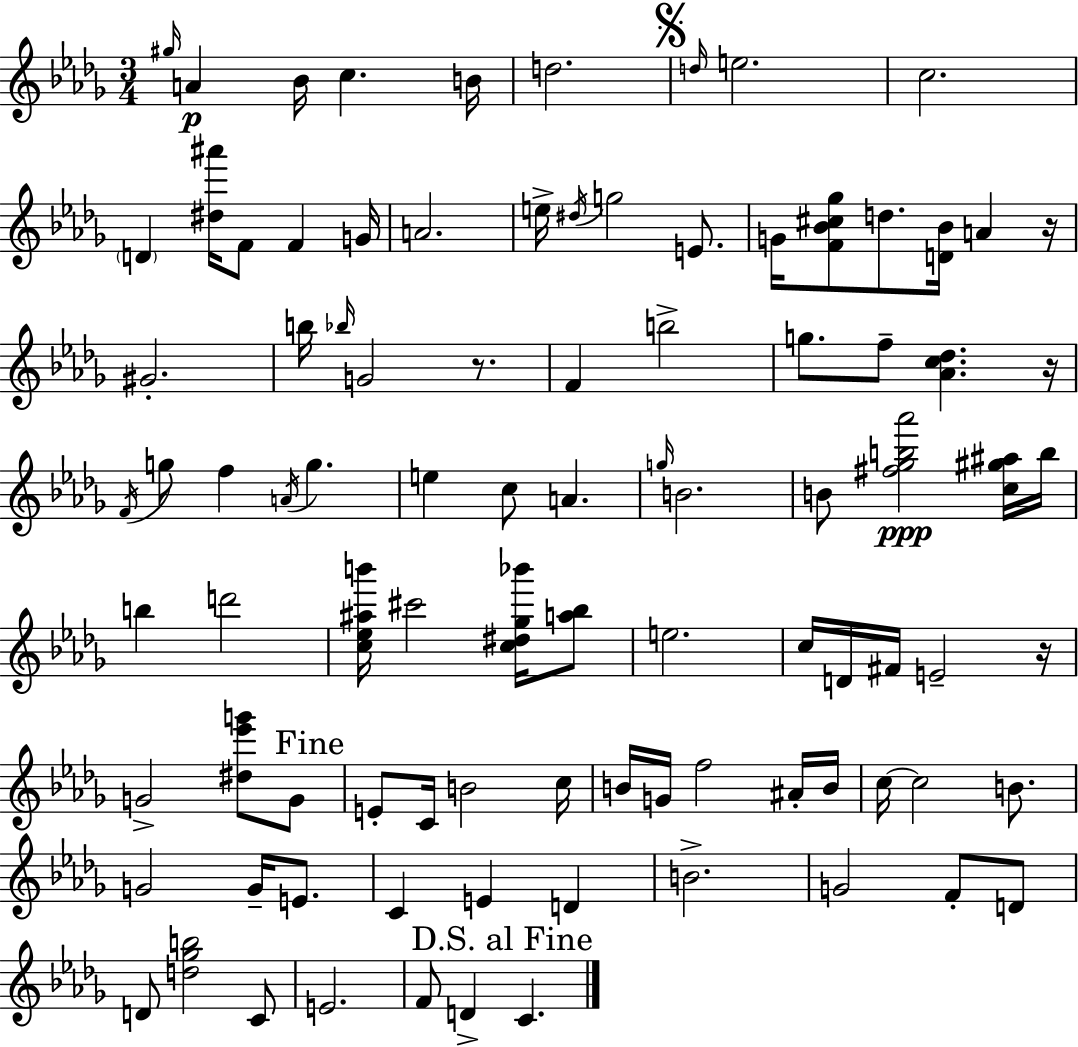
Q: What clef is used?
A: treble